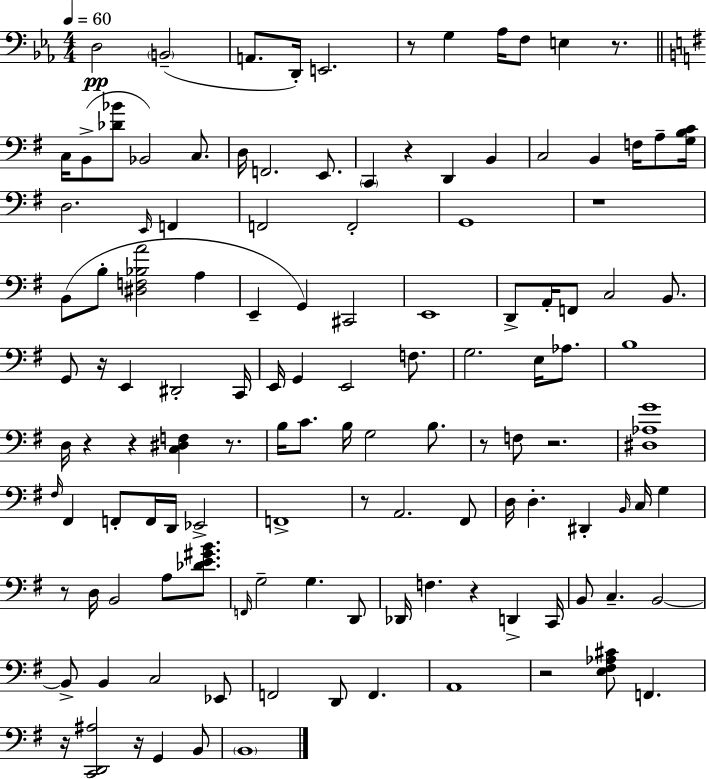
X:1
T:
M:4/4
L:1/8
Q:1/4=60
K:Cm clef=bass
!pp!D,4 (!tenuto!=B,,4 | =A,,3/2 .D,,/2) =E,,6 | z G,2 A,/2 F, =E,2 z3/2 ||
K:Em clef=bass
C,/2 (!accent!B,, [_D_B] _B,,4) C,3/2 | D,/2 =F,,6 E,,3/2 | C,,2 z2 D,,2 B,,2 | C,4 B,,2 =F,/2 !tenuto!A, [G,B,C]/2 |
D,6 {E,,/2} =F,,2 | =F,,4 .=F,,4 | G,,8 | z8 |
(B,, .B, [^D,=F,_B,A]4 A,2 | !tenuto!E,,2 G,,2) ^C,,4 | E,,8 | !accent!D,, .A,,/2 =F,, C,4 B,,3/2 |
G,, z/2 E,,2 .^D,,4 C,,/2 | E,,/2 G,,2 E,,4 =F,3/2 | G,6 E,/2 _A,3/2 | B,8 |
D,/2 z2 z2 [C,^D,=F,]2 z3/2 | B,/2 C3/2 B,/2 G,4 B,3/2 | z =F, z6 | [^D,_A,G]8 |
{F,/2} F,,2 .=F,, =F,,/2 D,,/2 !accent!_E,,4 | !accent!=F,,8 | z A,,6 F,, | D,/2 .D,3 .^D,,2 {B,,/2} C,/2 G,2 |
z D,/2 B,,4 A, [_DE^GB]3/2 | {=F,,/2} !tenuto!G,4 G,3 D,, | _D,,/2 =F,3 z2 !accent!=D,,2 C,,/2 | B,, !tenuto!C,3 B,,4- |
!accent!B,, B,,2 C,4 _E,, | =F,,4 D,, =F,,3 | A,,8 | z4 [E,F,_A,^C] =F,,3 |
z/2 [C,,D,,^A,]4 z/2 G,,2 B,, | B,,8 |]